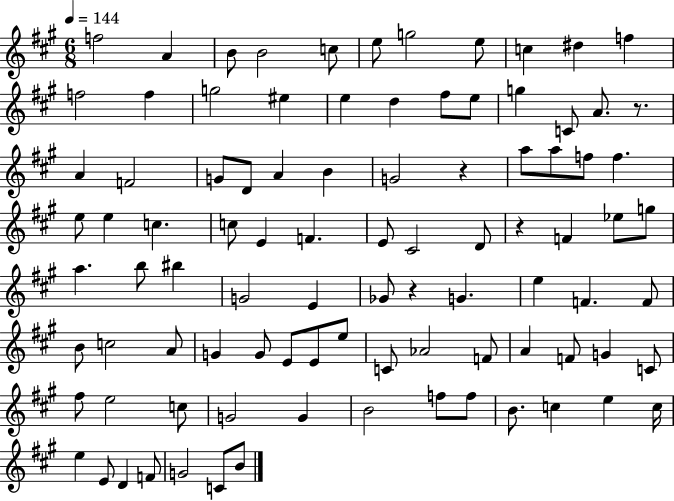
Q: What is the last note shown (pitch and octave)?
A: B4